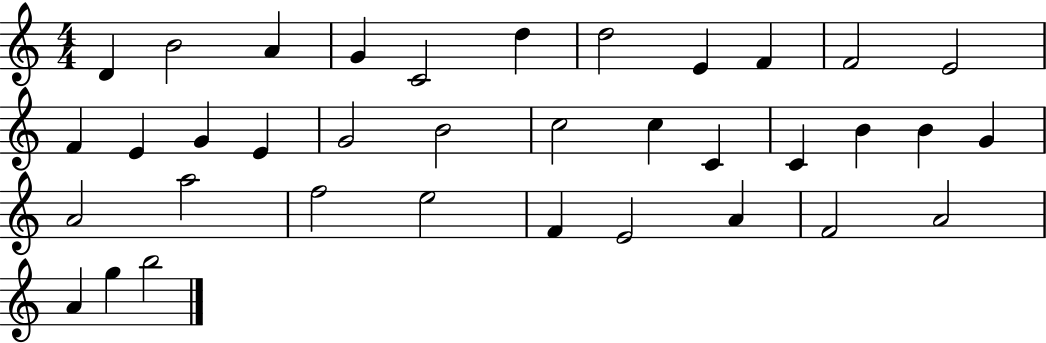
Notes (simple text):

D4/q B4/h A4/q G4/q C4/h D5/q D5/h E4/q F4/q F4/h E4/h F4/q E4/q G4/q E4/q G4/h B4/h C5/h C5/q C4/q C4/q B4/q B4/q G4/q A4/h A5/h F5/h E5/h F4/q E4/h A4/q F4/h A4/h A4/q G5/q B5/h